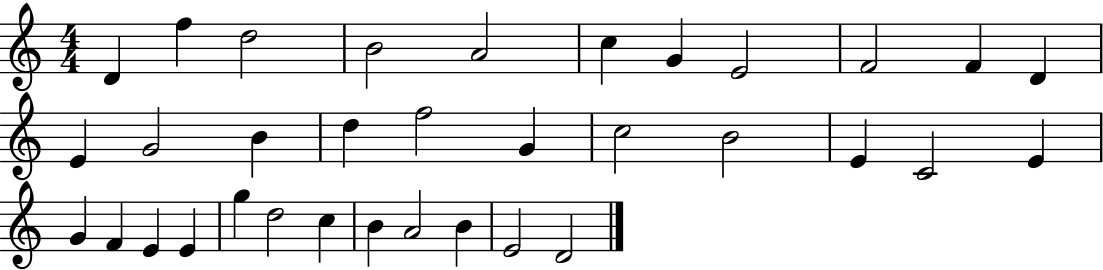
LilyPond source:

{
  \clef treble
  \numericTimeSignature
  \time 4/4
  \key c \major
  d'4 f''4 d''2 | b'2 a'2 | c''4 g'4 e'2 | f'2 f'4 d'4 | \break e'4 g'2 b'4 | d''4 f''2 g'4 | c''2 b'2 | e'4 c'2 e'4 | \break g'4 f'4 e'4 e'4 | g''4 d''2 c''4 | b'4 a'2 b'4 | e'2 d'2 | \break \bar "|."
}